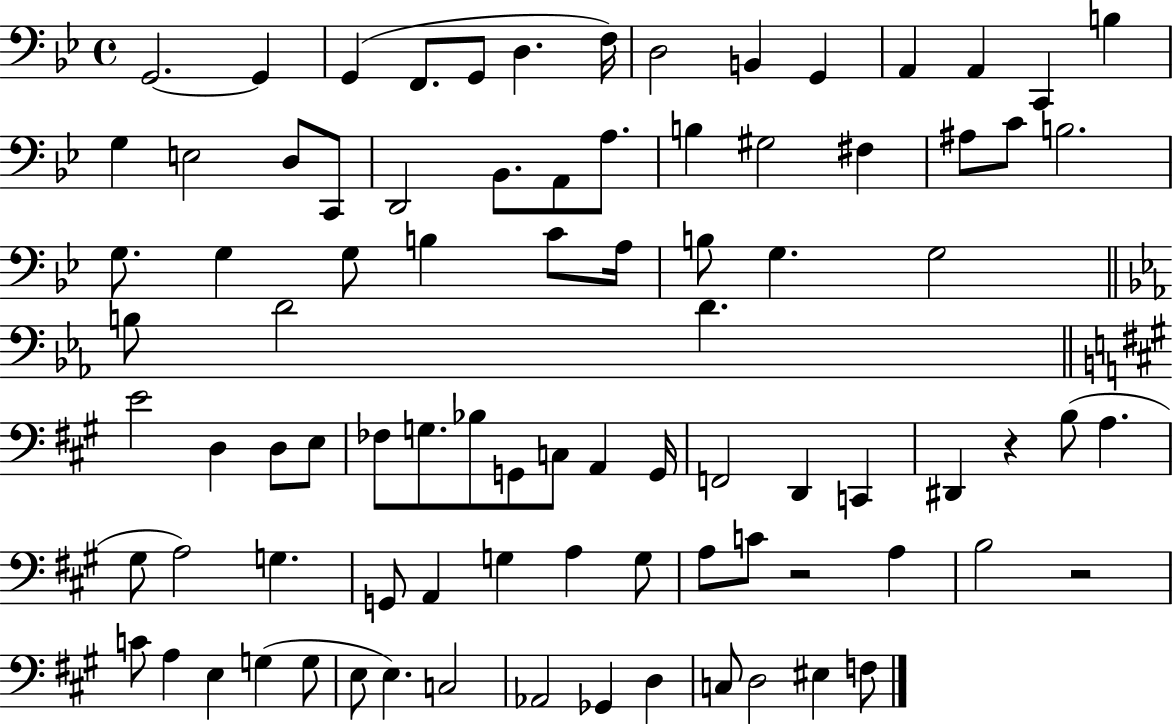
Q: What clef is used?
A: bass